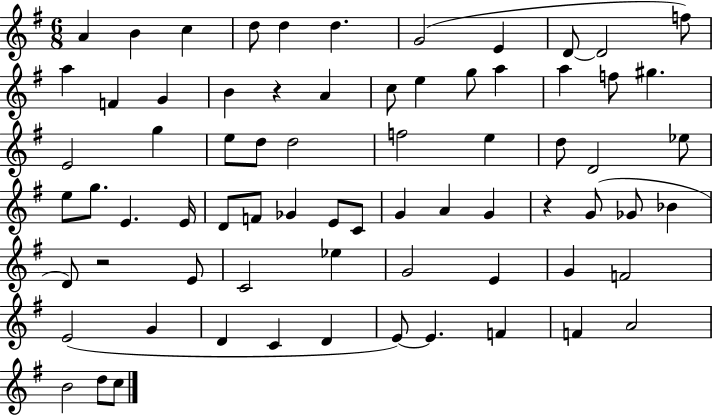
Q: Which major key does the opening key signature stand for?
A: G major